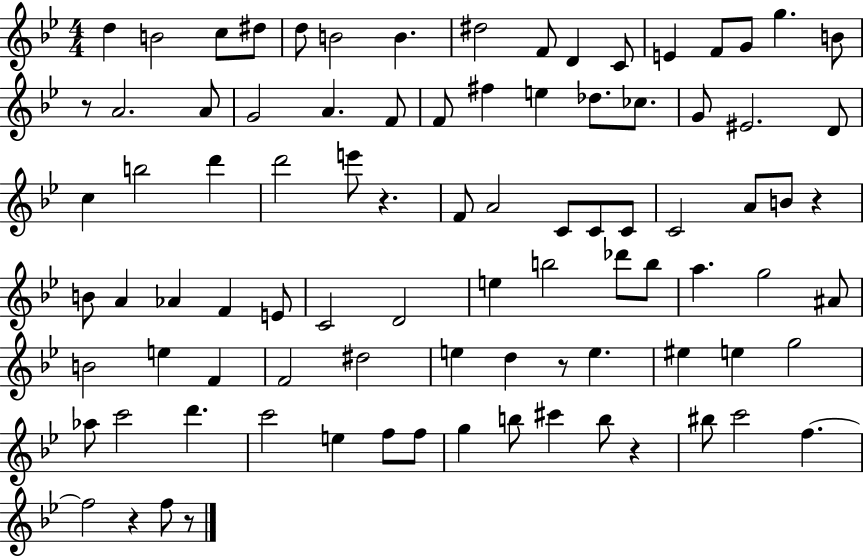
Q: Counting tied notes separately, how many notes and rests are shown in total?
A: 90